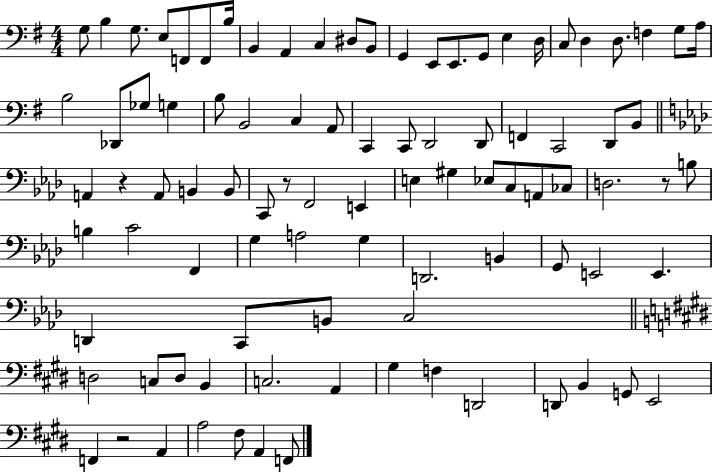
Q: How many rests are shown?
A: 4